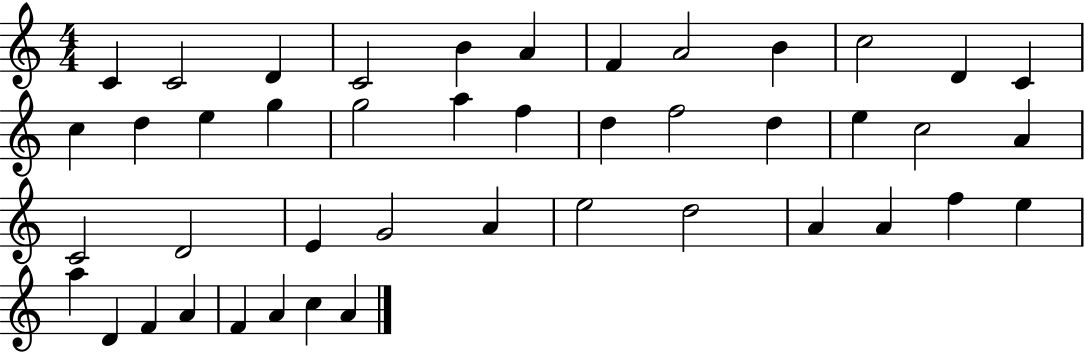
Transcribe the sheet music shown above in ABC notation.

X:1
T:
M:4/4
L:1/8
K:C
C2 C4 D2 | C4 B2 A2 | F2 A4 B2 | c4 D2 C2 |
c2 d2 e2 g2 | g4 a2 f2 | d2 f4 d2 | e2 c4 A2 |
C4 D4 | E2 G4 A2 | e4 d4 | A2 A2 f2 e2 |
a2 D2 F2 A2 | F2 A2 c2 A2 |]